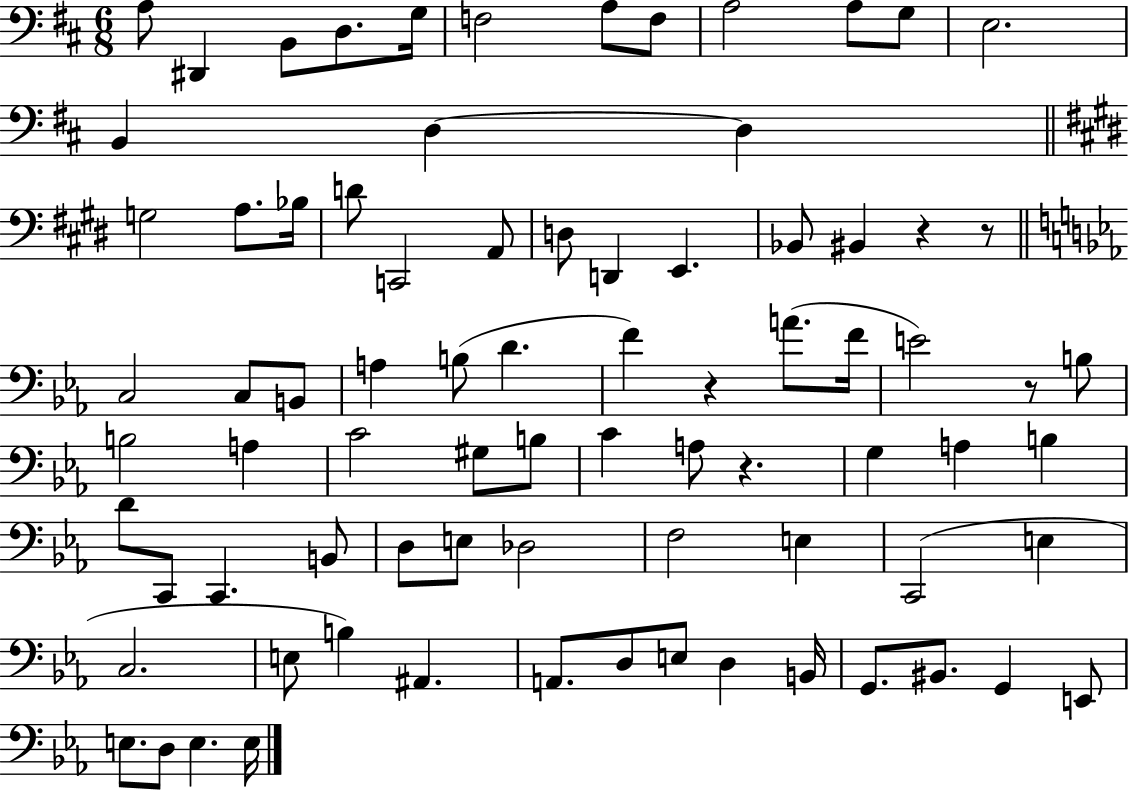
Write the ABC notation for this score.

X:1
T:
M:6/8
L:1/8
K:D clef=bass
A, ^D,,2 B,, =D,3/2 G,/2 | =F,4 A, =F, | A,4 A, G, | E,6 |
B,,2 D,2- D,2 ||
K:E clef=bass
=G,4 A,3/2 _B,/2 | =D =C,,4 A,, | =D, =D,,2 E,,3 | _B,, ^B,,2 z2 z ||
K:Eb clef=bass
C,4 C, =B,, | =A,2 (=B, D3 | F2) z2 (=A3/2 F/2 | =E4) z =B, |
=B,4 =A,2 | C4 ^G, =B, | C2 =A, z3 | G,2 =A,2 =B,2 |
D C,, C,,3 =B,, | D, =E, _D,4 | F,4 =E,2 | (C,,4 =E,2 |
C,6 | =E, =B,2) ^A,,3 | =A,,3/2 D, =E, D,2 =B,,/2 | G,,3/2 ^B,,3/2 G,,2 =E,, |
=E,3/2 D, =E,3 =E,/2 |]